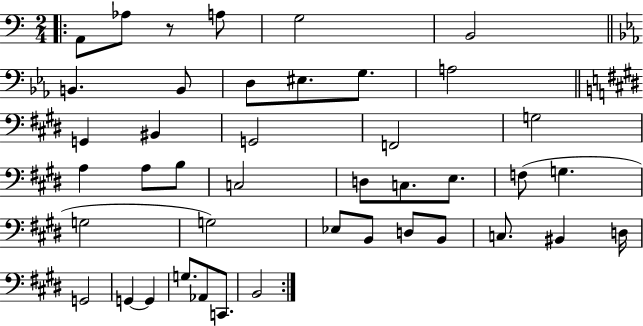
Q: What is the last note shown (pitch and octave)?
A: B2